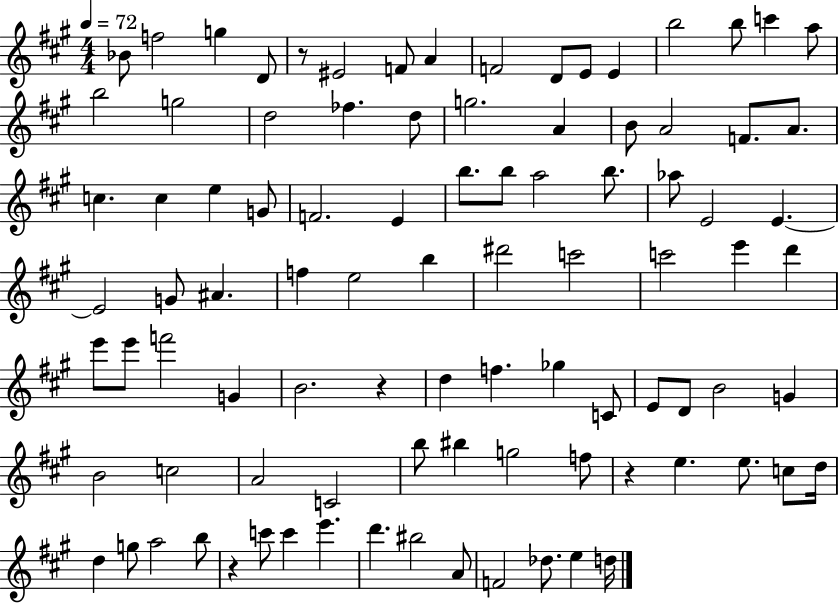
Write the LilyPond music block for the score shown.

{
  \clef treble
  \numericTimeSignature
  \time 4/4
  \key a \major
  \tempo 4 = 72
  bes'8 f''2 g''4 d'8 | r8 eis'2 f'8 a'4 | f'2 d'8 e'8 e'4 | b''2 b''8 c'''4 a''8 | \break b''2 g''2 | d''2 fes''4. d''8 | g''2. a'4 | b'8 a'2 f'8. a'8. | \break c''4. c''4 e''4 g'8 | f'2. e'4 | b''8. b''8 a''2 b''8. | aes''8 e'2 e'4.~ | \break e'2 g'8 ais'4. | f''4 e''2 b''4 | dis'''2 c'''2 | c'''2 e'''4 d'''4 | \break e'''8 e'''8 f'''2 g'4 | b'2. r4 | d''4 f''4. ges''4 c'8 | e'8 d'8 b'2 g'4 | \break b'2 c''2 | a'2 c'2 | b''8 bis''4 g''2 f''8 | r4 e''4. e''8. c''8 d''16 | \break d''4 g''8 a''2 b''8 | r4 c'''8 c'''4 e'''4. | d'''4. bis''2 a'8 | f'2 des''8. e''4 d''16 | \break \bar "|."
}